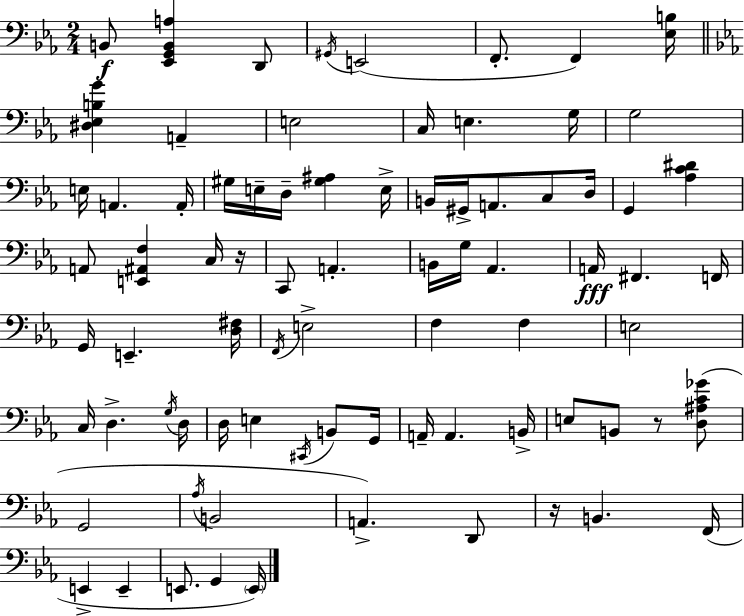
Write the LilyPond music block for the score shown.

{
  \clef bass
  \numericTimeSignature
  \time 2/4
  \key c \minor
  b,8\f <ees, g, b, a>4 d,8 | \acciaccatura { gis,16 } e,2( | f,8.-. f,4) <ees b>16 | \bar "||" \break \key ees \major <dis ees b g'>4 a,4-- | e2 | c16 e4. g16 | g2 | \break e16 a,4. a,16-. | gis16 e16-- d16-- <gis ais>4 e16-> | b,16 gis,16-> a,8. c8 d16 | g,4 <aes c' dis'>4 | \break a,8 <e, ais, f>4 c16 r16 | c,8 a,4.-. | b,16 g16 aes,4. | a,16\fff fis,4. f,16 | \break g,16 e,4.-- <d fis>16 | \acciaccatura { f,16 } e2-> | f4 f4 | e2 | \break c16 d4.-> \acciaccatura { g16 } d16 | d16 e4 \acciaccatura { cis,16 } b,8 g,16 | a,16-- a,4. b,16-> | e8 b,8 r8 <d ais c' ges'>8( | \break g,2 | \acciaccatura { aes16 } b,2 | a,4.->) d,8 | r16 b,4. f,16( | \break e,4-> e,4-- | e,8. g,4 \parenthesize e,16) | \bar "|."
}